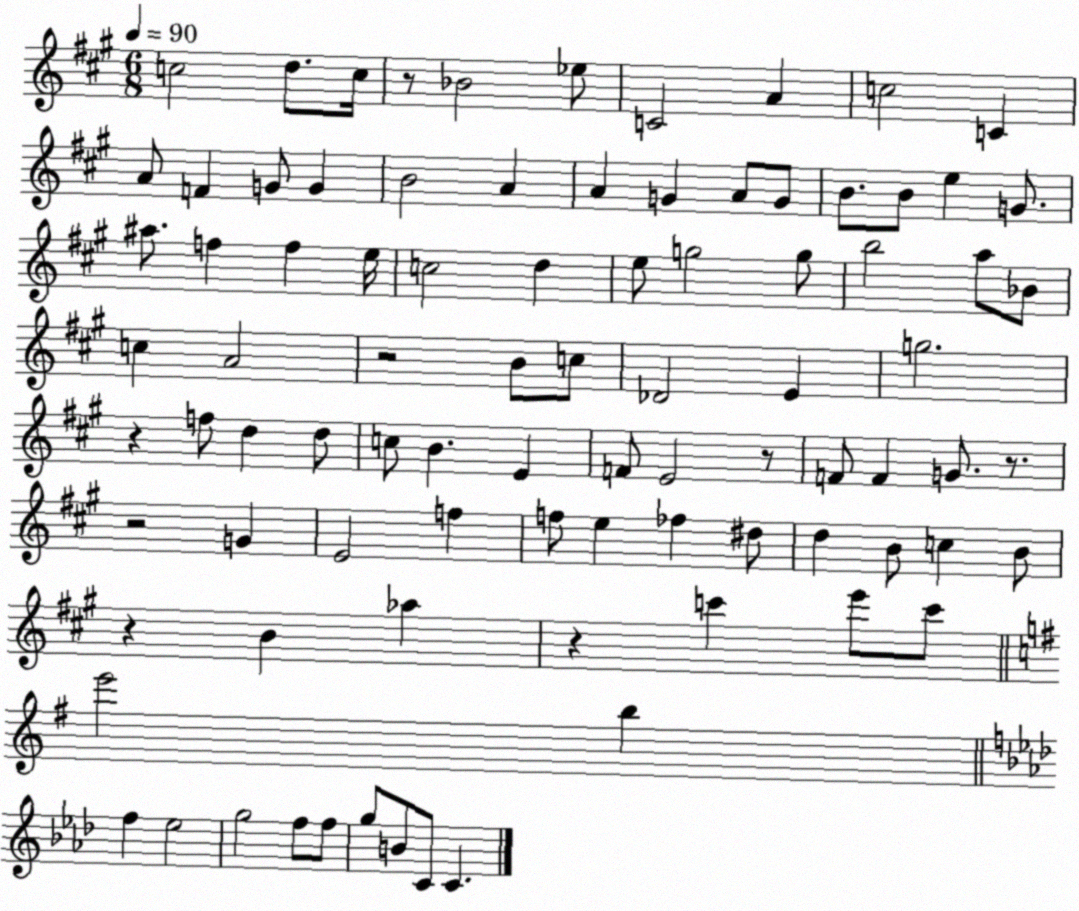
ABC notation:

X:1
T:
M:6/8
L:1/8
Q:1/4=90
K:A
=c4 d3/2 =c/2 | z _B4 _e | =C4 A2 | =c4 =C2 |
A =F2 =G =G2 | B4 A2 | A2 =G2 A =G | B3/2 B e2 =G3/2 |
^a3/2 =f2 =f2 e/2 | =c4 d2 | e =g4 =g | b4 a _B |
=c2 A4 | z4 B =c | _D4 E2 | =g6 |
z2 =f d2 d | =c B3 E2 | =F E4 z | =F =F2 =G3/2 z3/2 |
z4 =G2 | E4 =f2 | =f e2 _f2 ^d | d2 B =c2 B |
z2 B2 _a2 | z2 =c'2 e' =c' ||
K:G
e'4 b2 ||
K:Fm
f2 e4 | g4 f f | g =B C C3 |]